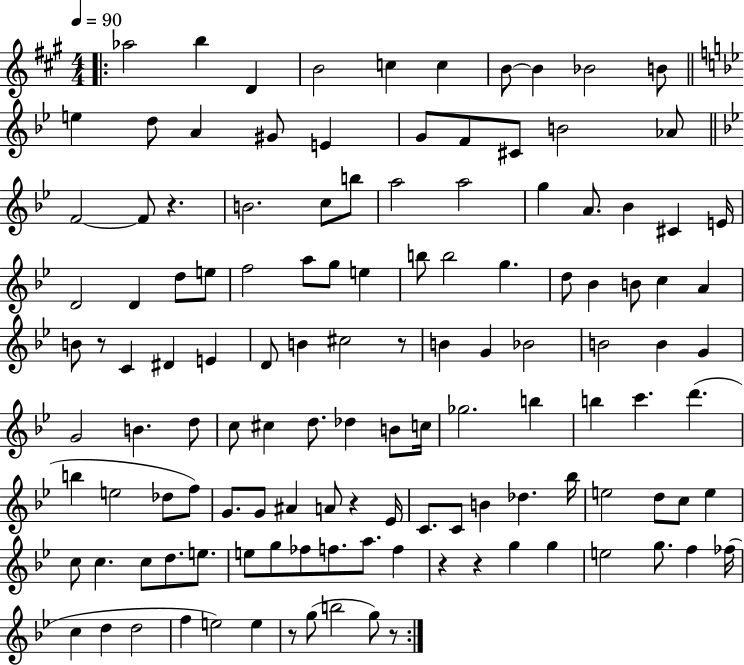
X:1
T:
M:4/4
L:1/8
Q:1/4=90
K:A
|: _a4 b2 D2 | B4 =c2 =c2 | B- B2 _B4 =B ||
K:Bb
=e2 d A2 ^G =E2 | G F ^C =B4 _A ||
K:Gm
F4- F z3 | =B6 c =b | a4 a4 | g2 A3/2 B2 ^C2 =E/2 |
D4 D2 d =e | f4 a g =e2 | =b =b4 g3 | d B2 =B c2 A2 |
=B z C2 ^D2 =E2 | D =B2 ^c4 z | =B2 G2 _B4 | =B4 =B2 G2 |
G4 =B3 d | c ^c2 d3/2 _d2 =B =c/2 | _g6 =b2 | =b2 c'3 (d'3 |
=b2 =e4 _d f) | G3/2 G ^A2 =A z2 E/2 | C3/2 C =B2 _d3 _b/2 | =e4 d c =e2 |
c c3 c d3/2 =e3/2 | =e g _f =f3/2 a3/2 =f2 | z2 z2 g2 g2 | =e4 g3/2 f2 (_f/2 |
c2 d2 d4 | f2 =e4) =e2 | z (g =b4 g) z :|